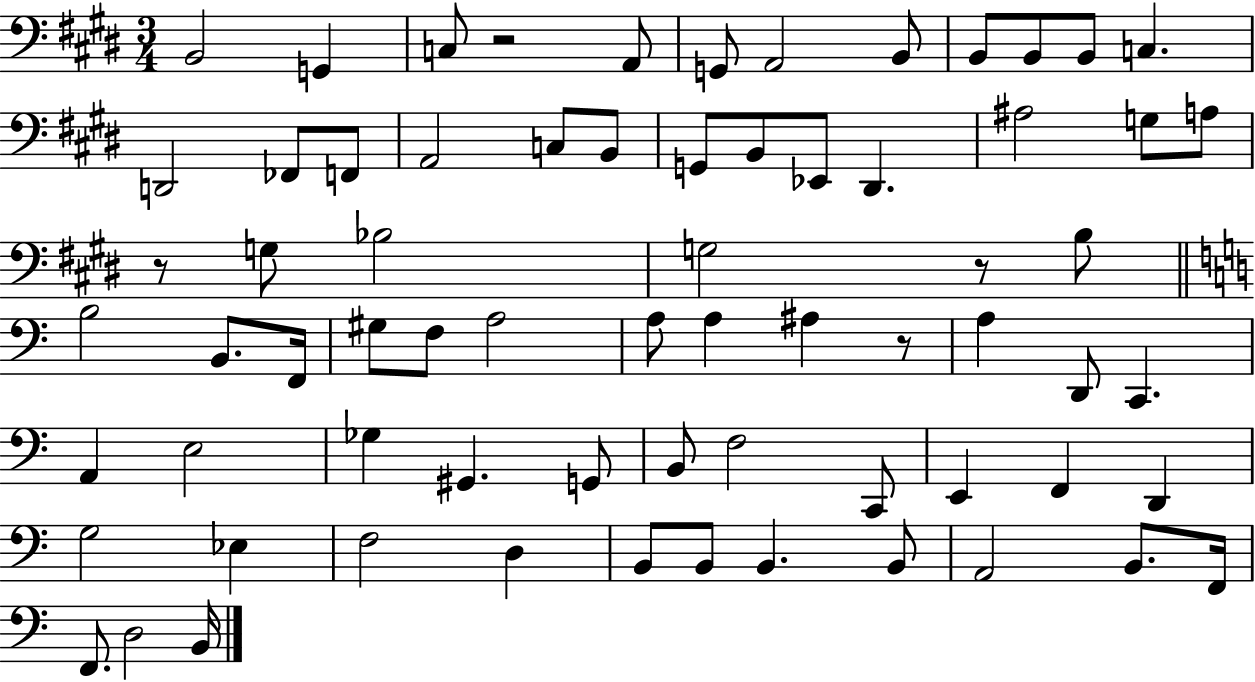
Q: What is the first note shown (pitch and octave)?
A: B2